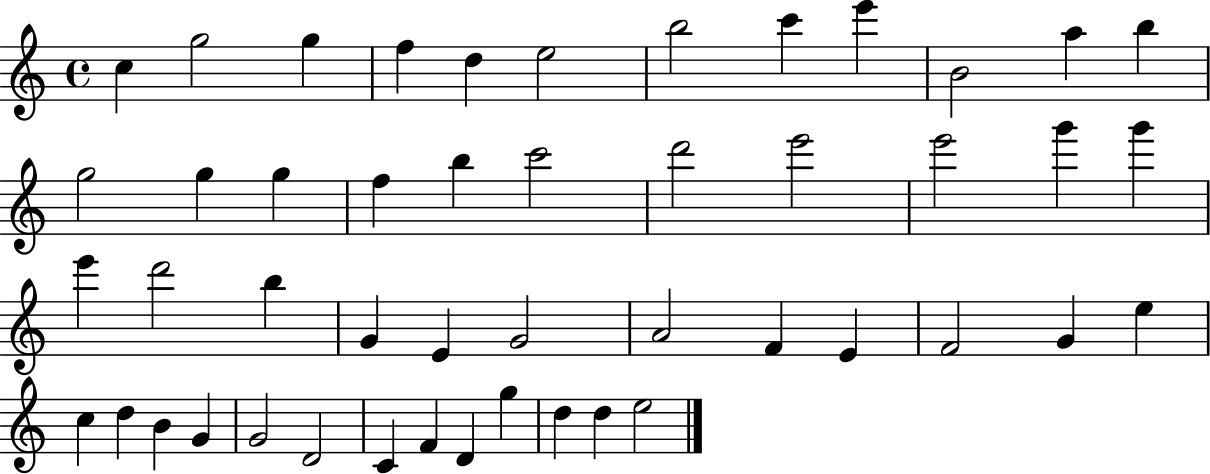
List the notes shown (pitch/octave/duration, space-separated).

C5/q G5/h G5/q F5/q D5/q E5/h B5/h C6/q E6/q B4/h A5/q B5/q G5/h G5/q G5/q F5/q B5/q C6/h D6/h E6/h E6/h G6/q G6/q E6/q D6/h B5/q G4/q E4/q G4/h A4/h F4/q E4/q F4/h G4/q E5/q C5/q D5/q B4/q G4/q G4/h D4/h C4/q F4/q D4/q G5/q D5/q D5/q E5/h